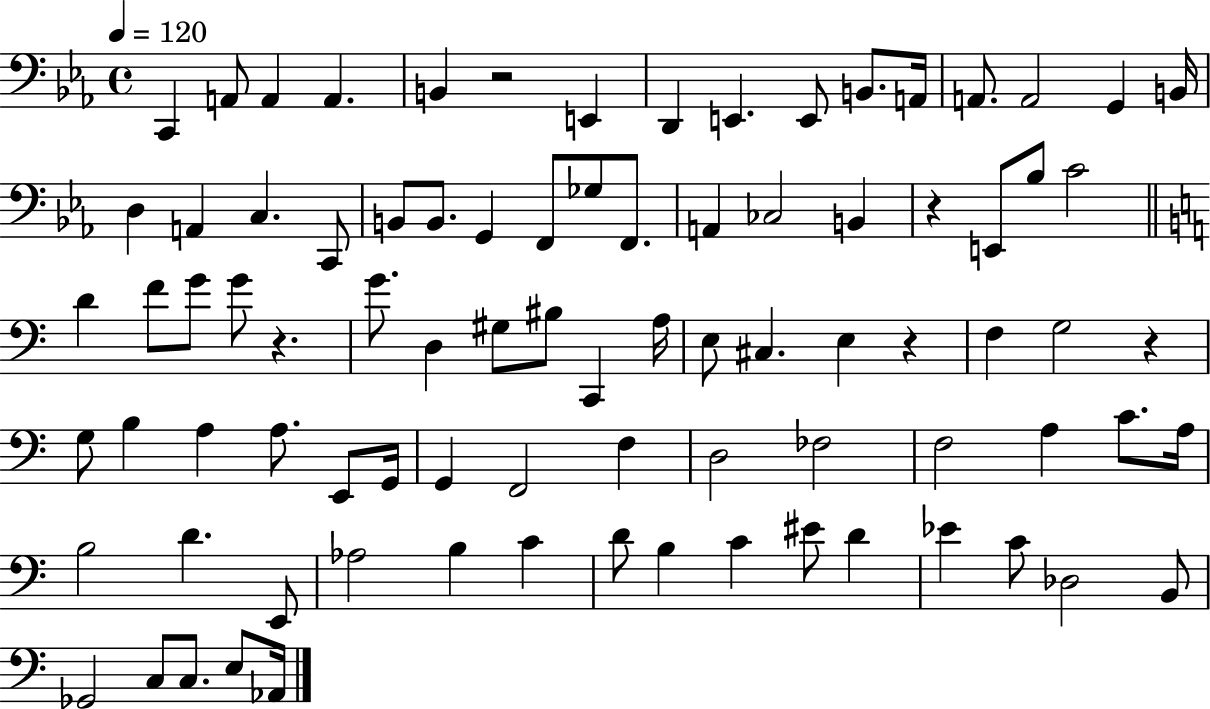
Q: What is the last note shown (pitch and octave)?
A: Ab2